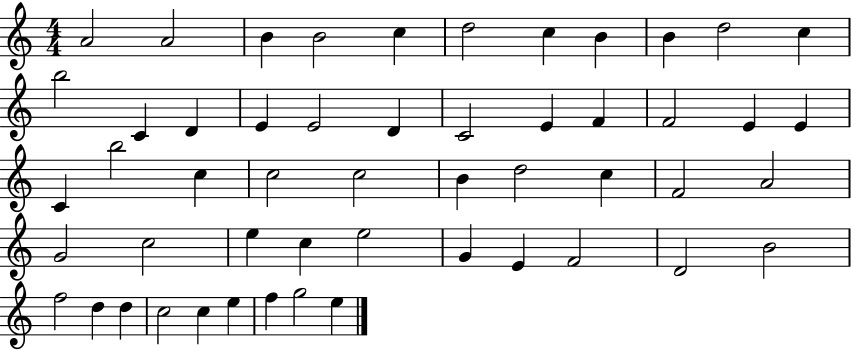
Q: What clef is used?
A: treble